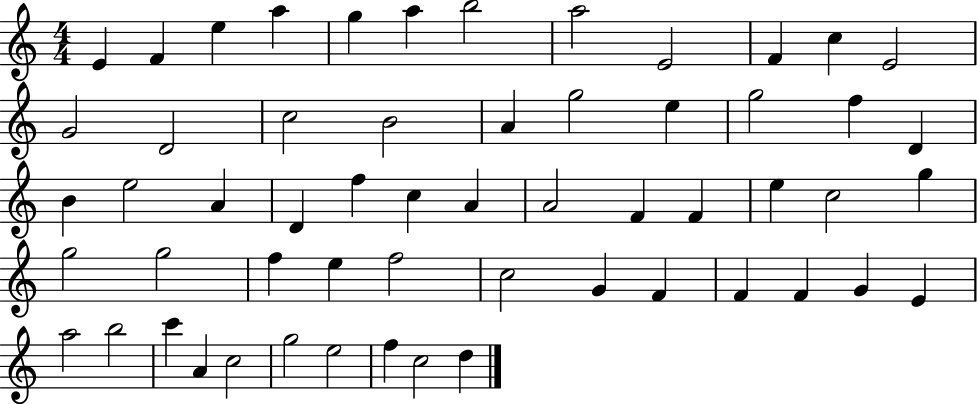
{
  \clef treble
  \numericTimeSignature
  \time 4/4
  \key c \major
  e'4 f'4 e''4 a''4 | g''4 a''4 b''2 | a''2 e'2 | f'4 c''4 e'2 | \break g'2 d'2 | c''2 b'2 | a'4 g''2 e''4 | g''2 f''4 d'4 | \break b'4 e''2 a'4 | d'4 f''4 c''4 a'4 | a'2 f'4 f'4 | e''4 c''2 g''4 | \break g''2 g''2 | f''4 e''4 f''2 | c''2 g'4 f'4 | f'4 f'4 g'4 e'4 | \break a''2 b''2 | c'''4 a'4 c''2 | g''2 e''2 | f''4 c''2 d''4 | \break \bar "|."
}